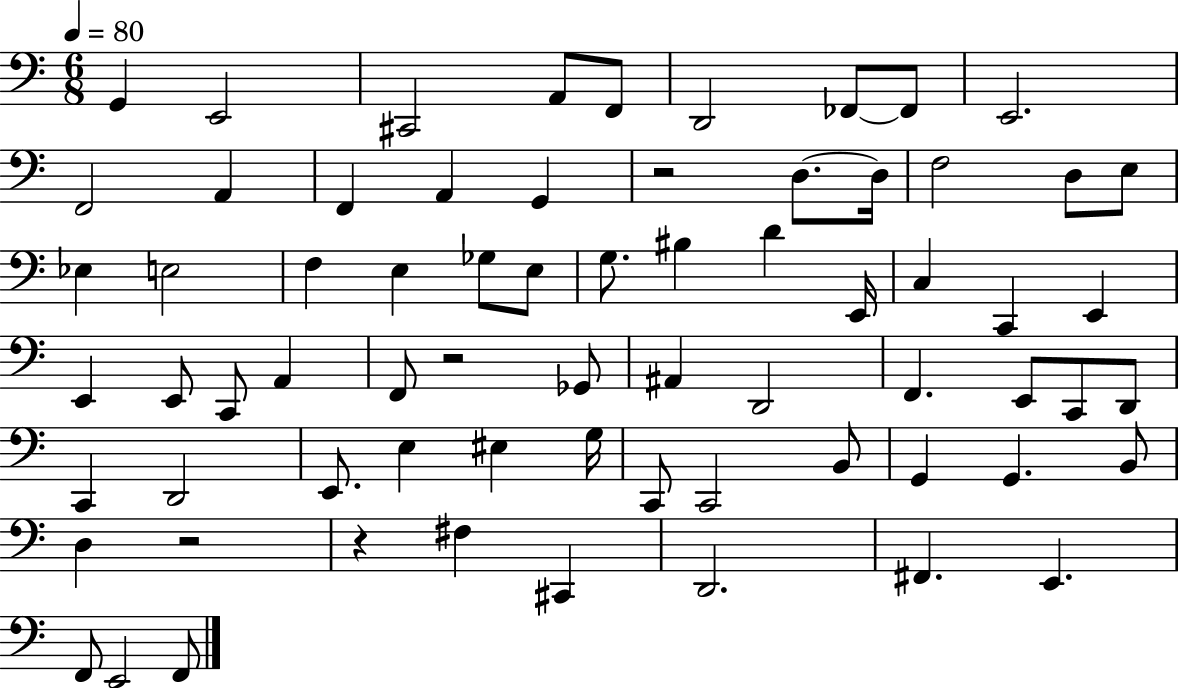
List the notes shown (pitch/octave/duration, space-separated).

G2/q E2/h C#2/h A2/e F2/e D2/h Fb2/e Fb2/e E2/h. F2/h A2/q F2/q A2/q G2/q R/h D3/e. D3/s F3/h D3/e E3/e Eb3/q E3/h F3/q E3/q Gb3/e E3/e G3/e. B#3/q D4/q E2/s C3/q C2/q E2/q E2/q E2/e C2/e A2/q F2/e R/h Gb2/e A#2/q D2/h F2/q. E2/e C2/e D2/e C2/q D2/h E2/e. E3/q E#3/q G3/s C2/e C2/h B2/e G2/q G2/q. B2/e D3/q R/h R/q F#3/q C#2/q D2/h. F#2/q. E2/q. F2/e E2/h F2/e